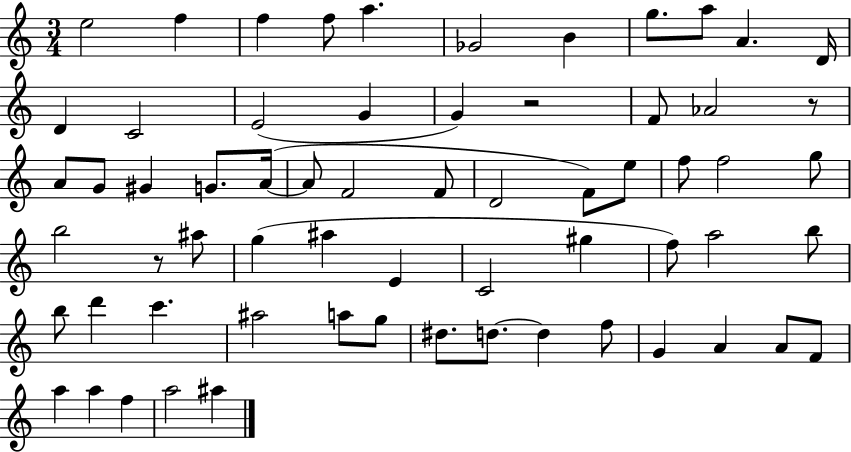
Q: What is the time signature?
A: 3/4